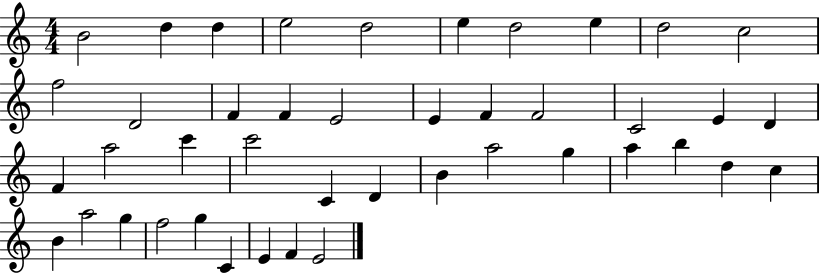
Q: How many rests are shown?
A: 0